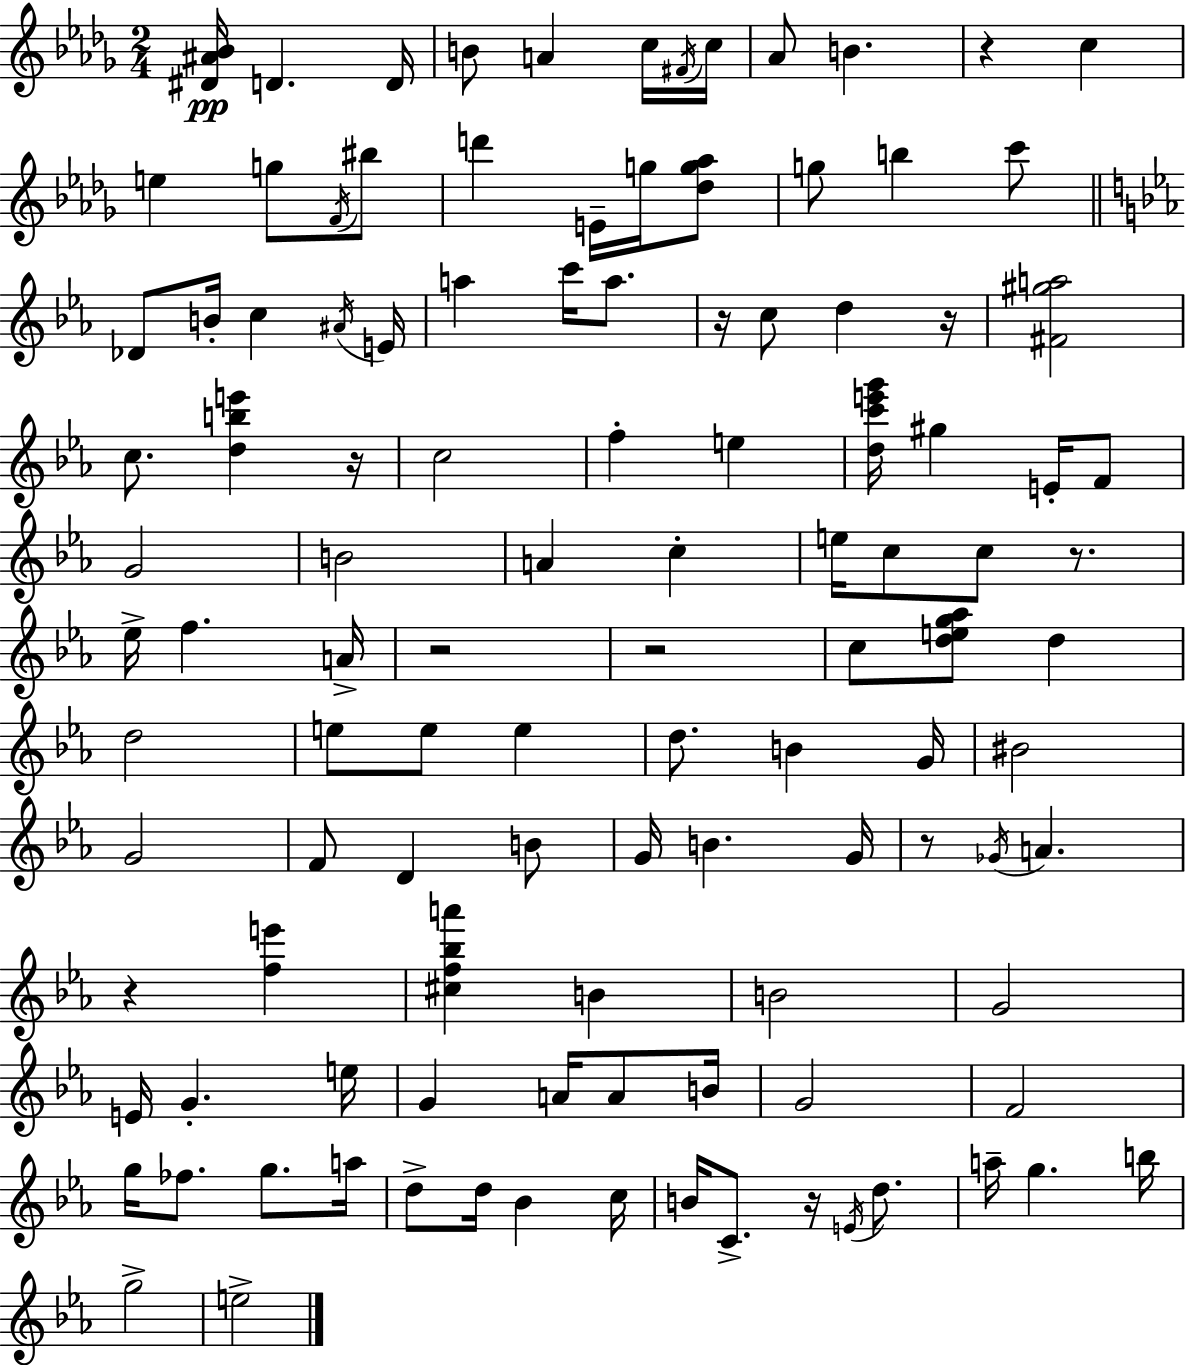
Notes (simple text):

[D#4,A#4,Bb4]/s D4/q. D4/s B4/e A4/q C5/s {F#4/s} C5/s Ab4/e B4/q. R/q C5/q E5/q G5/e {F4/s} B#5/e D6/q E4/s G5/s [Db5,G5,Ab5]/e G5/e B5/q C6/e Db4/e B4/s C5/q {A#4/s} E4/s A5/q C6/s A5/e. R/s C5/e D5/q R/s [F#4,G#5,A5]/h C5/e. [D5,B5,E6]/q R/s C5/h F5/q E5/q [D5,C6,E6,G6]/s G#5/q E4/s F4/e G4/h B4/h A4/q C5/q E5/s C5/e C5/e R/e. Eb5/s F5/q. A4/s R/h R/h C5/e [D5,E5,G5,Ab5]/e D5/q D5/h E5/e E5/e E5/q D5/e. B4/q G4/s B#4/h G4/h F4/e D4/q B4/e G4/s B4/q. G4/s R/e {Gb4/s} A4/q. R/q [F5,E6]/q [C#5,F5,Bb5,A6]/q B4/q B4/h G4/h E4/s G4/q. E5/s G4/q A4/s A4/e B4/s G4/h F4/h G5/s Fb5/e. G5/e. A5/s D5/e D5/s Bb4/q C5/s B4/s C4/e. R/s {E4/s} D5/e. A5/s G5/q. B5/s G5/h E5/h